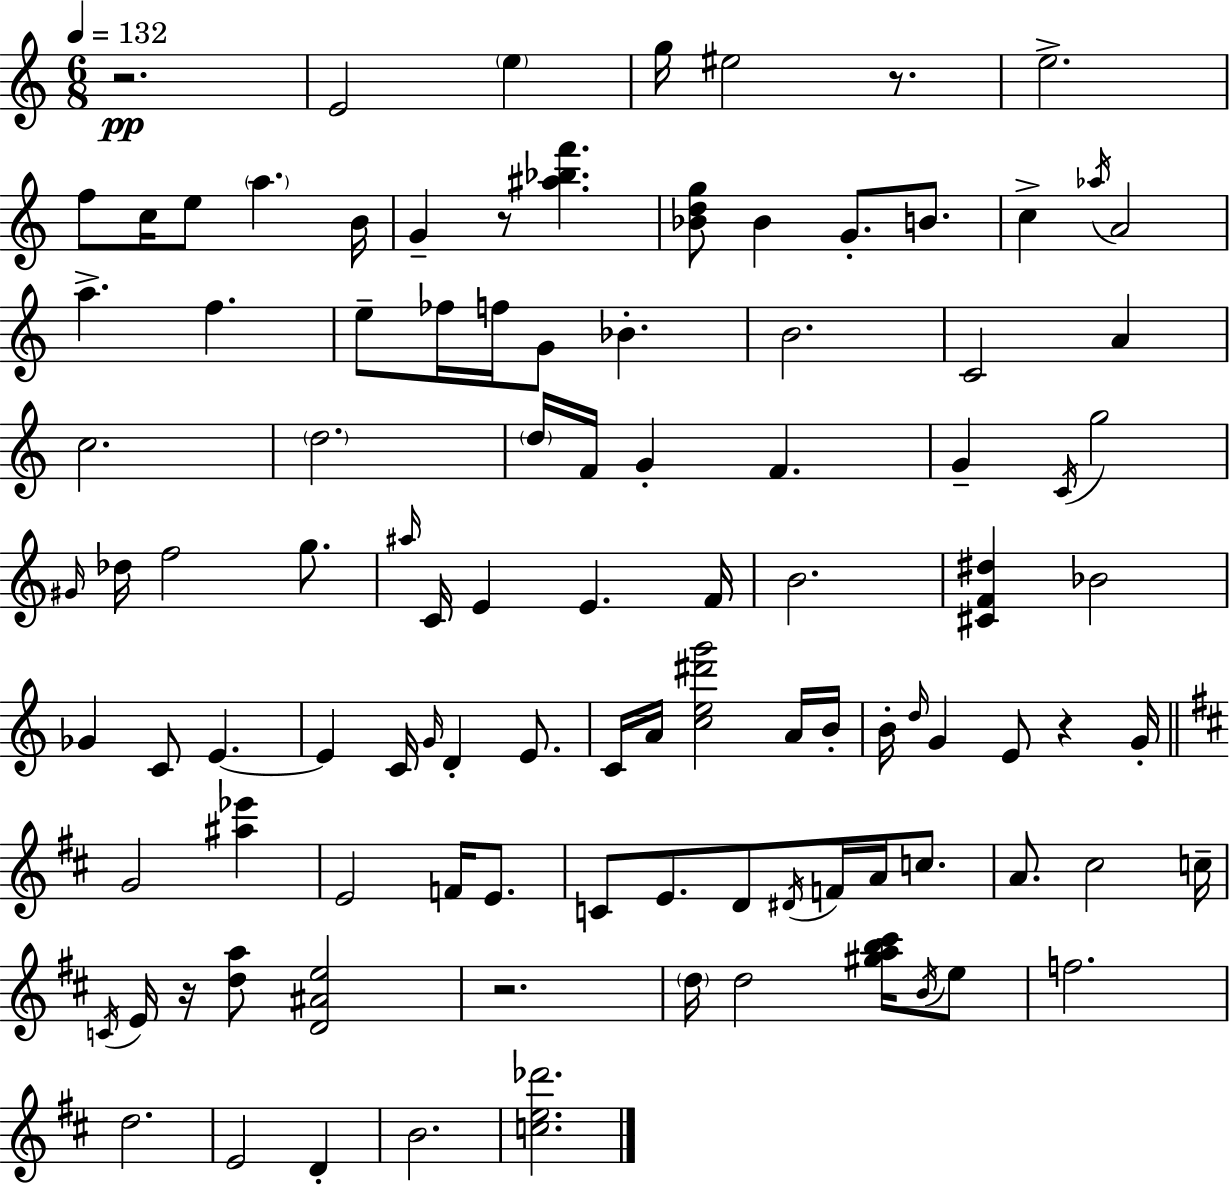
{
  \clef treble
  \numericTimeSignature
  \time 6/8
  \key c \major
  \tempo 4 = 132
  r2.\pp | e'2 \parenthesize e''4 | g''16 eis''2 r8. | e''2.-> | \break f''8 c''16 e''8 \parenthesize a''4. b'16 | g'4-- r8 <ais'' bes'' f'''>4. | <bes' d'' g''>8 bes'4 g'8.-. b'8. | c''4-> \acciaccatura { aes''16 } a'2 | \break a''4.-> f''4. | e''8-- fes''16 f''16 g'8 bes'4.-. | b'2. | c'2 a'4 | \break c''2. | \parenthesize d''2. | \parenthesize d''16 f'16 g'4-. f'4. | g'4-- \acciaccatura { c'16 } g''2 | \break \grace { gis'16 } des''16 f''2 g''8. | \grace { ais''16 } c'16 e'4 e'4. f'16 | b'2. | <cis' f' dis''>4 bes'2 | \break ges'4 c'8 e'4.~ | e'4 c'16 \grace { g'16 } d'4-. e'8. | c'16 a'16 <c'' e'' dis''' g'''>2 a'16 b'16-. | b'16-. \grace { d''16 } g'4 e'8 r4 g'16-. | \break \bar "||" \break \key d \major g'2 <ais'' ees'''>4 | e'2 f'16 e'8. | c'8 e'8. d'8 \acciaccatura { dis'16 } f'16 a'16 c''8. | a'8. cis''2 c''16-- | \break \acciaccatura { c'16 } e'16 r16 <d'' a''>8 <d' ais' e''>2 | r2. | \parenthesize d''16 d''2 <gis'' a'' b'' cis'''>16 \acciaccatura { b'16 } e''8 | f''2. | \break d''2. | e'2 d'4-. | b'2. | <c'' e'' des'''>2. | \break \bar "|."
}